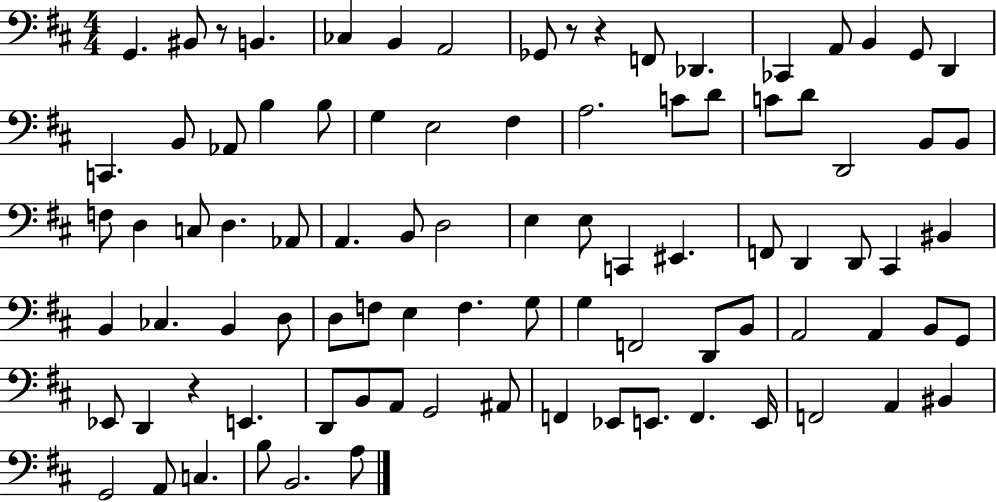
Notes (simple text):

G2/q. B#2/e R/e B2/q. Cb3/q B2/q A2/h Gb2/e R/e R/q F2/e Db2/q. Cb2/q A2/e B2/q G2/e D2/q C2/q. B2/e Ab2/e B3/q B3/e G3/q E3/h F#3/q A3/h. C4/e D4/e C4/e D4/e D2/h B2/e B2/e F3/e D3/q C3/e D3/q. Ab2/e A2/q. B2/e D3/h E3/q E3/e C2/q E#2/q. F2/e D2/q D2/e C#2/q B#2/q B2/q Cb3/q. B2/q D3/e D3/e F3/e E3/q F3/q. G3/e G3/q F2/h D2/e B2/e A2/h A2/q B2/e G2/e Eb2/e D2/q R/q E2/q. D2/e B2/e A2/e G2/h A#2/e F2/q Eb2/e E2/e. F2/q. E2/s F2/h A2/q B#2/q G2/h A2/e C3/q. B3/e B2/h. A3/e